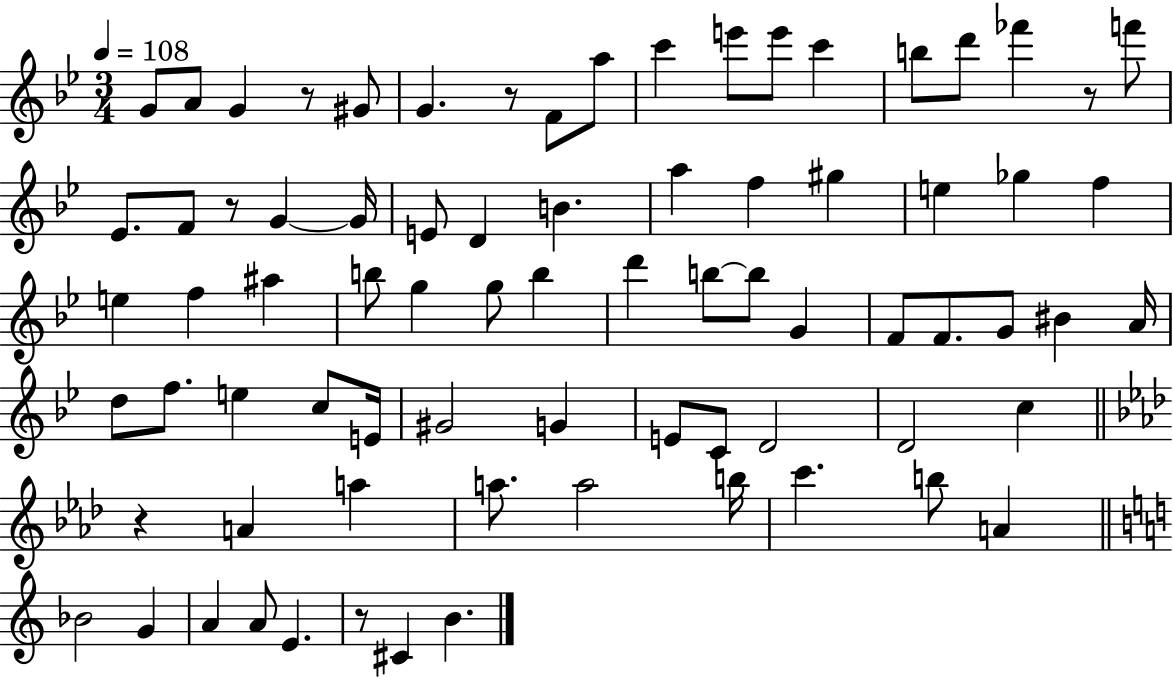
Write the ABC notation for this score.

X:1
T:
M:3/4
L:1/8
Q:1/4=108
K:Bb
G A G2 z ^G | G3 z F a | c'2 =e' =e' c'2 | =b d' _f'2 z =f' |
E3/2 F z G2- G/2 | =E D2 =B3 | a2 f2 ^g2 | =e2 _g2 f2 |
=e2 f2 ^a2 | =b g2 g =b2 | d'2 =b- =b G2 | F F3/2 G ^B2 A/2 |
d f3/2 =e2 c =E/2 | ^G4 =G2 | =E C D4 | D4 c2 ||
K:Ab
z2 =A2 =a2 | =a3/2 =a4 =b/2 | c'3 =b =A2 ||
K:C
_B4 G2 | A2 A E3 | z ^C2 B3 |]